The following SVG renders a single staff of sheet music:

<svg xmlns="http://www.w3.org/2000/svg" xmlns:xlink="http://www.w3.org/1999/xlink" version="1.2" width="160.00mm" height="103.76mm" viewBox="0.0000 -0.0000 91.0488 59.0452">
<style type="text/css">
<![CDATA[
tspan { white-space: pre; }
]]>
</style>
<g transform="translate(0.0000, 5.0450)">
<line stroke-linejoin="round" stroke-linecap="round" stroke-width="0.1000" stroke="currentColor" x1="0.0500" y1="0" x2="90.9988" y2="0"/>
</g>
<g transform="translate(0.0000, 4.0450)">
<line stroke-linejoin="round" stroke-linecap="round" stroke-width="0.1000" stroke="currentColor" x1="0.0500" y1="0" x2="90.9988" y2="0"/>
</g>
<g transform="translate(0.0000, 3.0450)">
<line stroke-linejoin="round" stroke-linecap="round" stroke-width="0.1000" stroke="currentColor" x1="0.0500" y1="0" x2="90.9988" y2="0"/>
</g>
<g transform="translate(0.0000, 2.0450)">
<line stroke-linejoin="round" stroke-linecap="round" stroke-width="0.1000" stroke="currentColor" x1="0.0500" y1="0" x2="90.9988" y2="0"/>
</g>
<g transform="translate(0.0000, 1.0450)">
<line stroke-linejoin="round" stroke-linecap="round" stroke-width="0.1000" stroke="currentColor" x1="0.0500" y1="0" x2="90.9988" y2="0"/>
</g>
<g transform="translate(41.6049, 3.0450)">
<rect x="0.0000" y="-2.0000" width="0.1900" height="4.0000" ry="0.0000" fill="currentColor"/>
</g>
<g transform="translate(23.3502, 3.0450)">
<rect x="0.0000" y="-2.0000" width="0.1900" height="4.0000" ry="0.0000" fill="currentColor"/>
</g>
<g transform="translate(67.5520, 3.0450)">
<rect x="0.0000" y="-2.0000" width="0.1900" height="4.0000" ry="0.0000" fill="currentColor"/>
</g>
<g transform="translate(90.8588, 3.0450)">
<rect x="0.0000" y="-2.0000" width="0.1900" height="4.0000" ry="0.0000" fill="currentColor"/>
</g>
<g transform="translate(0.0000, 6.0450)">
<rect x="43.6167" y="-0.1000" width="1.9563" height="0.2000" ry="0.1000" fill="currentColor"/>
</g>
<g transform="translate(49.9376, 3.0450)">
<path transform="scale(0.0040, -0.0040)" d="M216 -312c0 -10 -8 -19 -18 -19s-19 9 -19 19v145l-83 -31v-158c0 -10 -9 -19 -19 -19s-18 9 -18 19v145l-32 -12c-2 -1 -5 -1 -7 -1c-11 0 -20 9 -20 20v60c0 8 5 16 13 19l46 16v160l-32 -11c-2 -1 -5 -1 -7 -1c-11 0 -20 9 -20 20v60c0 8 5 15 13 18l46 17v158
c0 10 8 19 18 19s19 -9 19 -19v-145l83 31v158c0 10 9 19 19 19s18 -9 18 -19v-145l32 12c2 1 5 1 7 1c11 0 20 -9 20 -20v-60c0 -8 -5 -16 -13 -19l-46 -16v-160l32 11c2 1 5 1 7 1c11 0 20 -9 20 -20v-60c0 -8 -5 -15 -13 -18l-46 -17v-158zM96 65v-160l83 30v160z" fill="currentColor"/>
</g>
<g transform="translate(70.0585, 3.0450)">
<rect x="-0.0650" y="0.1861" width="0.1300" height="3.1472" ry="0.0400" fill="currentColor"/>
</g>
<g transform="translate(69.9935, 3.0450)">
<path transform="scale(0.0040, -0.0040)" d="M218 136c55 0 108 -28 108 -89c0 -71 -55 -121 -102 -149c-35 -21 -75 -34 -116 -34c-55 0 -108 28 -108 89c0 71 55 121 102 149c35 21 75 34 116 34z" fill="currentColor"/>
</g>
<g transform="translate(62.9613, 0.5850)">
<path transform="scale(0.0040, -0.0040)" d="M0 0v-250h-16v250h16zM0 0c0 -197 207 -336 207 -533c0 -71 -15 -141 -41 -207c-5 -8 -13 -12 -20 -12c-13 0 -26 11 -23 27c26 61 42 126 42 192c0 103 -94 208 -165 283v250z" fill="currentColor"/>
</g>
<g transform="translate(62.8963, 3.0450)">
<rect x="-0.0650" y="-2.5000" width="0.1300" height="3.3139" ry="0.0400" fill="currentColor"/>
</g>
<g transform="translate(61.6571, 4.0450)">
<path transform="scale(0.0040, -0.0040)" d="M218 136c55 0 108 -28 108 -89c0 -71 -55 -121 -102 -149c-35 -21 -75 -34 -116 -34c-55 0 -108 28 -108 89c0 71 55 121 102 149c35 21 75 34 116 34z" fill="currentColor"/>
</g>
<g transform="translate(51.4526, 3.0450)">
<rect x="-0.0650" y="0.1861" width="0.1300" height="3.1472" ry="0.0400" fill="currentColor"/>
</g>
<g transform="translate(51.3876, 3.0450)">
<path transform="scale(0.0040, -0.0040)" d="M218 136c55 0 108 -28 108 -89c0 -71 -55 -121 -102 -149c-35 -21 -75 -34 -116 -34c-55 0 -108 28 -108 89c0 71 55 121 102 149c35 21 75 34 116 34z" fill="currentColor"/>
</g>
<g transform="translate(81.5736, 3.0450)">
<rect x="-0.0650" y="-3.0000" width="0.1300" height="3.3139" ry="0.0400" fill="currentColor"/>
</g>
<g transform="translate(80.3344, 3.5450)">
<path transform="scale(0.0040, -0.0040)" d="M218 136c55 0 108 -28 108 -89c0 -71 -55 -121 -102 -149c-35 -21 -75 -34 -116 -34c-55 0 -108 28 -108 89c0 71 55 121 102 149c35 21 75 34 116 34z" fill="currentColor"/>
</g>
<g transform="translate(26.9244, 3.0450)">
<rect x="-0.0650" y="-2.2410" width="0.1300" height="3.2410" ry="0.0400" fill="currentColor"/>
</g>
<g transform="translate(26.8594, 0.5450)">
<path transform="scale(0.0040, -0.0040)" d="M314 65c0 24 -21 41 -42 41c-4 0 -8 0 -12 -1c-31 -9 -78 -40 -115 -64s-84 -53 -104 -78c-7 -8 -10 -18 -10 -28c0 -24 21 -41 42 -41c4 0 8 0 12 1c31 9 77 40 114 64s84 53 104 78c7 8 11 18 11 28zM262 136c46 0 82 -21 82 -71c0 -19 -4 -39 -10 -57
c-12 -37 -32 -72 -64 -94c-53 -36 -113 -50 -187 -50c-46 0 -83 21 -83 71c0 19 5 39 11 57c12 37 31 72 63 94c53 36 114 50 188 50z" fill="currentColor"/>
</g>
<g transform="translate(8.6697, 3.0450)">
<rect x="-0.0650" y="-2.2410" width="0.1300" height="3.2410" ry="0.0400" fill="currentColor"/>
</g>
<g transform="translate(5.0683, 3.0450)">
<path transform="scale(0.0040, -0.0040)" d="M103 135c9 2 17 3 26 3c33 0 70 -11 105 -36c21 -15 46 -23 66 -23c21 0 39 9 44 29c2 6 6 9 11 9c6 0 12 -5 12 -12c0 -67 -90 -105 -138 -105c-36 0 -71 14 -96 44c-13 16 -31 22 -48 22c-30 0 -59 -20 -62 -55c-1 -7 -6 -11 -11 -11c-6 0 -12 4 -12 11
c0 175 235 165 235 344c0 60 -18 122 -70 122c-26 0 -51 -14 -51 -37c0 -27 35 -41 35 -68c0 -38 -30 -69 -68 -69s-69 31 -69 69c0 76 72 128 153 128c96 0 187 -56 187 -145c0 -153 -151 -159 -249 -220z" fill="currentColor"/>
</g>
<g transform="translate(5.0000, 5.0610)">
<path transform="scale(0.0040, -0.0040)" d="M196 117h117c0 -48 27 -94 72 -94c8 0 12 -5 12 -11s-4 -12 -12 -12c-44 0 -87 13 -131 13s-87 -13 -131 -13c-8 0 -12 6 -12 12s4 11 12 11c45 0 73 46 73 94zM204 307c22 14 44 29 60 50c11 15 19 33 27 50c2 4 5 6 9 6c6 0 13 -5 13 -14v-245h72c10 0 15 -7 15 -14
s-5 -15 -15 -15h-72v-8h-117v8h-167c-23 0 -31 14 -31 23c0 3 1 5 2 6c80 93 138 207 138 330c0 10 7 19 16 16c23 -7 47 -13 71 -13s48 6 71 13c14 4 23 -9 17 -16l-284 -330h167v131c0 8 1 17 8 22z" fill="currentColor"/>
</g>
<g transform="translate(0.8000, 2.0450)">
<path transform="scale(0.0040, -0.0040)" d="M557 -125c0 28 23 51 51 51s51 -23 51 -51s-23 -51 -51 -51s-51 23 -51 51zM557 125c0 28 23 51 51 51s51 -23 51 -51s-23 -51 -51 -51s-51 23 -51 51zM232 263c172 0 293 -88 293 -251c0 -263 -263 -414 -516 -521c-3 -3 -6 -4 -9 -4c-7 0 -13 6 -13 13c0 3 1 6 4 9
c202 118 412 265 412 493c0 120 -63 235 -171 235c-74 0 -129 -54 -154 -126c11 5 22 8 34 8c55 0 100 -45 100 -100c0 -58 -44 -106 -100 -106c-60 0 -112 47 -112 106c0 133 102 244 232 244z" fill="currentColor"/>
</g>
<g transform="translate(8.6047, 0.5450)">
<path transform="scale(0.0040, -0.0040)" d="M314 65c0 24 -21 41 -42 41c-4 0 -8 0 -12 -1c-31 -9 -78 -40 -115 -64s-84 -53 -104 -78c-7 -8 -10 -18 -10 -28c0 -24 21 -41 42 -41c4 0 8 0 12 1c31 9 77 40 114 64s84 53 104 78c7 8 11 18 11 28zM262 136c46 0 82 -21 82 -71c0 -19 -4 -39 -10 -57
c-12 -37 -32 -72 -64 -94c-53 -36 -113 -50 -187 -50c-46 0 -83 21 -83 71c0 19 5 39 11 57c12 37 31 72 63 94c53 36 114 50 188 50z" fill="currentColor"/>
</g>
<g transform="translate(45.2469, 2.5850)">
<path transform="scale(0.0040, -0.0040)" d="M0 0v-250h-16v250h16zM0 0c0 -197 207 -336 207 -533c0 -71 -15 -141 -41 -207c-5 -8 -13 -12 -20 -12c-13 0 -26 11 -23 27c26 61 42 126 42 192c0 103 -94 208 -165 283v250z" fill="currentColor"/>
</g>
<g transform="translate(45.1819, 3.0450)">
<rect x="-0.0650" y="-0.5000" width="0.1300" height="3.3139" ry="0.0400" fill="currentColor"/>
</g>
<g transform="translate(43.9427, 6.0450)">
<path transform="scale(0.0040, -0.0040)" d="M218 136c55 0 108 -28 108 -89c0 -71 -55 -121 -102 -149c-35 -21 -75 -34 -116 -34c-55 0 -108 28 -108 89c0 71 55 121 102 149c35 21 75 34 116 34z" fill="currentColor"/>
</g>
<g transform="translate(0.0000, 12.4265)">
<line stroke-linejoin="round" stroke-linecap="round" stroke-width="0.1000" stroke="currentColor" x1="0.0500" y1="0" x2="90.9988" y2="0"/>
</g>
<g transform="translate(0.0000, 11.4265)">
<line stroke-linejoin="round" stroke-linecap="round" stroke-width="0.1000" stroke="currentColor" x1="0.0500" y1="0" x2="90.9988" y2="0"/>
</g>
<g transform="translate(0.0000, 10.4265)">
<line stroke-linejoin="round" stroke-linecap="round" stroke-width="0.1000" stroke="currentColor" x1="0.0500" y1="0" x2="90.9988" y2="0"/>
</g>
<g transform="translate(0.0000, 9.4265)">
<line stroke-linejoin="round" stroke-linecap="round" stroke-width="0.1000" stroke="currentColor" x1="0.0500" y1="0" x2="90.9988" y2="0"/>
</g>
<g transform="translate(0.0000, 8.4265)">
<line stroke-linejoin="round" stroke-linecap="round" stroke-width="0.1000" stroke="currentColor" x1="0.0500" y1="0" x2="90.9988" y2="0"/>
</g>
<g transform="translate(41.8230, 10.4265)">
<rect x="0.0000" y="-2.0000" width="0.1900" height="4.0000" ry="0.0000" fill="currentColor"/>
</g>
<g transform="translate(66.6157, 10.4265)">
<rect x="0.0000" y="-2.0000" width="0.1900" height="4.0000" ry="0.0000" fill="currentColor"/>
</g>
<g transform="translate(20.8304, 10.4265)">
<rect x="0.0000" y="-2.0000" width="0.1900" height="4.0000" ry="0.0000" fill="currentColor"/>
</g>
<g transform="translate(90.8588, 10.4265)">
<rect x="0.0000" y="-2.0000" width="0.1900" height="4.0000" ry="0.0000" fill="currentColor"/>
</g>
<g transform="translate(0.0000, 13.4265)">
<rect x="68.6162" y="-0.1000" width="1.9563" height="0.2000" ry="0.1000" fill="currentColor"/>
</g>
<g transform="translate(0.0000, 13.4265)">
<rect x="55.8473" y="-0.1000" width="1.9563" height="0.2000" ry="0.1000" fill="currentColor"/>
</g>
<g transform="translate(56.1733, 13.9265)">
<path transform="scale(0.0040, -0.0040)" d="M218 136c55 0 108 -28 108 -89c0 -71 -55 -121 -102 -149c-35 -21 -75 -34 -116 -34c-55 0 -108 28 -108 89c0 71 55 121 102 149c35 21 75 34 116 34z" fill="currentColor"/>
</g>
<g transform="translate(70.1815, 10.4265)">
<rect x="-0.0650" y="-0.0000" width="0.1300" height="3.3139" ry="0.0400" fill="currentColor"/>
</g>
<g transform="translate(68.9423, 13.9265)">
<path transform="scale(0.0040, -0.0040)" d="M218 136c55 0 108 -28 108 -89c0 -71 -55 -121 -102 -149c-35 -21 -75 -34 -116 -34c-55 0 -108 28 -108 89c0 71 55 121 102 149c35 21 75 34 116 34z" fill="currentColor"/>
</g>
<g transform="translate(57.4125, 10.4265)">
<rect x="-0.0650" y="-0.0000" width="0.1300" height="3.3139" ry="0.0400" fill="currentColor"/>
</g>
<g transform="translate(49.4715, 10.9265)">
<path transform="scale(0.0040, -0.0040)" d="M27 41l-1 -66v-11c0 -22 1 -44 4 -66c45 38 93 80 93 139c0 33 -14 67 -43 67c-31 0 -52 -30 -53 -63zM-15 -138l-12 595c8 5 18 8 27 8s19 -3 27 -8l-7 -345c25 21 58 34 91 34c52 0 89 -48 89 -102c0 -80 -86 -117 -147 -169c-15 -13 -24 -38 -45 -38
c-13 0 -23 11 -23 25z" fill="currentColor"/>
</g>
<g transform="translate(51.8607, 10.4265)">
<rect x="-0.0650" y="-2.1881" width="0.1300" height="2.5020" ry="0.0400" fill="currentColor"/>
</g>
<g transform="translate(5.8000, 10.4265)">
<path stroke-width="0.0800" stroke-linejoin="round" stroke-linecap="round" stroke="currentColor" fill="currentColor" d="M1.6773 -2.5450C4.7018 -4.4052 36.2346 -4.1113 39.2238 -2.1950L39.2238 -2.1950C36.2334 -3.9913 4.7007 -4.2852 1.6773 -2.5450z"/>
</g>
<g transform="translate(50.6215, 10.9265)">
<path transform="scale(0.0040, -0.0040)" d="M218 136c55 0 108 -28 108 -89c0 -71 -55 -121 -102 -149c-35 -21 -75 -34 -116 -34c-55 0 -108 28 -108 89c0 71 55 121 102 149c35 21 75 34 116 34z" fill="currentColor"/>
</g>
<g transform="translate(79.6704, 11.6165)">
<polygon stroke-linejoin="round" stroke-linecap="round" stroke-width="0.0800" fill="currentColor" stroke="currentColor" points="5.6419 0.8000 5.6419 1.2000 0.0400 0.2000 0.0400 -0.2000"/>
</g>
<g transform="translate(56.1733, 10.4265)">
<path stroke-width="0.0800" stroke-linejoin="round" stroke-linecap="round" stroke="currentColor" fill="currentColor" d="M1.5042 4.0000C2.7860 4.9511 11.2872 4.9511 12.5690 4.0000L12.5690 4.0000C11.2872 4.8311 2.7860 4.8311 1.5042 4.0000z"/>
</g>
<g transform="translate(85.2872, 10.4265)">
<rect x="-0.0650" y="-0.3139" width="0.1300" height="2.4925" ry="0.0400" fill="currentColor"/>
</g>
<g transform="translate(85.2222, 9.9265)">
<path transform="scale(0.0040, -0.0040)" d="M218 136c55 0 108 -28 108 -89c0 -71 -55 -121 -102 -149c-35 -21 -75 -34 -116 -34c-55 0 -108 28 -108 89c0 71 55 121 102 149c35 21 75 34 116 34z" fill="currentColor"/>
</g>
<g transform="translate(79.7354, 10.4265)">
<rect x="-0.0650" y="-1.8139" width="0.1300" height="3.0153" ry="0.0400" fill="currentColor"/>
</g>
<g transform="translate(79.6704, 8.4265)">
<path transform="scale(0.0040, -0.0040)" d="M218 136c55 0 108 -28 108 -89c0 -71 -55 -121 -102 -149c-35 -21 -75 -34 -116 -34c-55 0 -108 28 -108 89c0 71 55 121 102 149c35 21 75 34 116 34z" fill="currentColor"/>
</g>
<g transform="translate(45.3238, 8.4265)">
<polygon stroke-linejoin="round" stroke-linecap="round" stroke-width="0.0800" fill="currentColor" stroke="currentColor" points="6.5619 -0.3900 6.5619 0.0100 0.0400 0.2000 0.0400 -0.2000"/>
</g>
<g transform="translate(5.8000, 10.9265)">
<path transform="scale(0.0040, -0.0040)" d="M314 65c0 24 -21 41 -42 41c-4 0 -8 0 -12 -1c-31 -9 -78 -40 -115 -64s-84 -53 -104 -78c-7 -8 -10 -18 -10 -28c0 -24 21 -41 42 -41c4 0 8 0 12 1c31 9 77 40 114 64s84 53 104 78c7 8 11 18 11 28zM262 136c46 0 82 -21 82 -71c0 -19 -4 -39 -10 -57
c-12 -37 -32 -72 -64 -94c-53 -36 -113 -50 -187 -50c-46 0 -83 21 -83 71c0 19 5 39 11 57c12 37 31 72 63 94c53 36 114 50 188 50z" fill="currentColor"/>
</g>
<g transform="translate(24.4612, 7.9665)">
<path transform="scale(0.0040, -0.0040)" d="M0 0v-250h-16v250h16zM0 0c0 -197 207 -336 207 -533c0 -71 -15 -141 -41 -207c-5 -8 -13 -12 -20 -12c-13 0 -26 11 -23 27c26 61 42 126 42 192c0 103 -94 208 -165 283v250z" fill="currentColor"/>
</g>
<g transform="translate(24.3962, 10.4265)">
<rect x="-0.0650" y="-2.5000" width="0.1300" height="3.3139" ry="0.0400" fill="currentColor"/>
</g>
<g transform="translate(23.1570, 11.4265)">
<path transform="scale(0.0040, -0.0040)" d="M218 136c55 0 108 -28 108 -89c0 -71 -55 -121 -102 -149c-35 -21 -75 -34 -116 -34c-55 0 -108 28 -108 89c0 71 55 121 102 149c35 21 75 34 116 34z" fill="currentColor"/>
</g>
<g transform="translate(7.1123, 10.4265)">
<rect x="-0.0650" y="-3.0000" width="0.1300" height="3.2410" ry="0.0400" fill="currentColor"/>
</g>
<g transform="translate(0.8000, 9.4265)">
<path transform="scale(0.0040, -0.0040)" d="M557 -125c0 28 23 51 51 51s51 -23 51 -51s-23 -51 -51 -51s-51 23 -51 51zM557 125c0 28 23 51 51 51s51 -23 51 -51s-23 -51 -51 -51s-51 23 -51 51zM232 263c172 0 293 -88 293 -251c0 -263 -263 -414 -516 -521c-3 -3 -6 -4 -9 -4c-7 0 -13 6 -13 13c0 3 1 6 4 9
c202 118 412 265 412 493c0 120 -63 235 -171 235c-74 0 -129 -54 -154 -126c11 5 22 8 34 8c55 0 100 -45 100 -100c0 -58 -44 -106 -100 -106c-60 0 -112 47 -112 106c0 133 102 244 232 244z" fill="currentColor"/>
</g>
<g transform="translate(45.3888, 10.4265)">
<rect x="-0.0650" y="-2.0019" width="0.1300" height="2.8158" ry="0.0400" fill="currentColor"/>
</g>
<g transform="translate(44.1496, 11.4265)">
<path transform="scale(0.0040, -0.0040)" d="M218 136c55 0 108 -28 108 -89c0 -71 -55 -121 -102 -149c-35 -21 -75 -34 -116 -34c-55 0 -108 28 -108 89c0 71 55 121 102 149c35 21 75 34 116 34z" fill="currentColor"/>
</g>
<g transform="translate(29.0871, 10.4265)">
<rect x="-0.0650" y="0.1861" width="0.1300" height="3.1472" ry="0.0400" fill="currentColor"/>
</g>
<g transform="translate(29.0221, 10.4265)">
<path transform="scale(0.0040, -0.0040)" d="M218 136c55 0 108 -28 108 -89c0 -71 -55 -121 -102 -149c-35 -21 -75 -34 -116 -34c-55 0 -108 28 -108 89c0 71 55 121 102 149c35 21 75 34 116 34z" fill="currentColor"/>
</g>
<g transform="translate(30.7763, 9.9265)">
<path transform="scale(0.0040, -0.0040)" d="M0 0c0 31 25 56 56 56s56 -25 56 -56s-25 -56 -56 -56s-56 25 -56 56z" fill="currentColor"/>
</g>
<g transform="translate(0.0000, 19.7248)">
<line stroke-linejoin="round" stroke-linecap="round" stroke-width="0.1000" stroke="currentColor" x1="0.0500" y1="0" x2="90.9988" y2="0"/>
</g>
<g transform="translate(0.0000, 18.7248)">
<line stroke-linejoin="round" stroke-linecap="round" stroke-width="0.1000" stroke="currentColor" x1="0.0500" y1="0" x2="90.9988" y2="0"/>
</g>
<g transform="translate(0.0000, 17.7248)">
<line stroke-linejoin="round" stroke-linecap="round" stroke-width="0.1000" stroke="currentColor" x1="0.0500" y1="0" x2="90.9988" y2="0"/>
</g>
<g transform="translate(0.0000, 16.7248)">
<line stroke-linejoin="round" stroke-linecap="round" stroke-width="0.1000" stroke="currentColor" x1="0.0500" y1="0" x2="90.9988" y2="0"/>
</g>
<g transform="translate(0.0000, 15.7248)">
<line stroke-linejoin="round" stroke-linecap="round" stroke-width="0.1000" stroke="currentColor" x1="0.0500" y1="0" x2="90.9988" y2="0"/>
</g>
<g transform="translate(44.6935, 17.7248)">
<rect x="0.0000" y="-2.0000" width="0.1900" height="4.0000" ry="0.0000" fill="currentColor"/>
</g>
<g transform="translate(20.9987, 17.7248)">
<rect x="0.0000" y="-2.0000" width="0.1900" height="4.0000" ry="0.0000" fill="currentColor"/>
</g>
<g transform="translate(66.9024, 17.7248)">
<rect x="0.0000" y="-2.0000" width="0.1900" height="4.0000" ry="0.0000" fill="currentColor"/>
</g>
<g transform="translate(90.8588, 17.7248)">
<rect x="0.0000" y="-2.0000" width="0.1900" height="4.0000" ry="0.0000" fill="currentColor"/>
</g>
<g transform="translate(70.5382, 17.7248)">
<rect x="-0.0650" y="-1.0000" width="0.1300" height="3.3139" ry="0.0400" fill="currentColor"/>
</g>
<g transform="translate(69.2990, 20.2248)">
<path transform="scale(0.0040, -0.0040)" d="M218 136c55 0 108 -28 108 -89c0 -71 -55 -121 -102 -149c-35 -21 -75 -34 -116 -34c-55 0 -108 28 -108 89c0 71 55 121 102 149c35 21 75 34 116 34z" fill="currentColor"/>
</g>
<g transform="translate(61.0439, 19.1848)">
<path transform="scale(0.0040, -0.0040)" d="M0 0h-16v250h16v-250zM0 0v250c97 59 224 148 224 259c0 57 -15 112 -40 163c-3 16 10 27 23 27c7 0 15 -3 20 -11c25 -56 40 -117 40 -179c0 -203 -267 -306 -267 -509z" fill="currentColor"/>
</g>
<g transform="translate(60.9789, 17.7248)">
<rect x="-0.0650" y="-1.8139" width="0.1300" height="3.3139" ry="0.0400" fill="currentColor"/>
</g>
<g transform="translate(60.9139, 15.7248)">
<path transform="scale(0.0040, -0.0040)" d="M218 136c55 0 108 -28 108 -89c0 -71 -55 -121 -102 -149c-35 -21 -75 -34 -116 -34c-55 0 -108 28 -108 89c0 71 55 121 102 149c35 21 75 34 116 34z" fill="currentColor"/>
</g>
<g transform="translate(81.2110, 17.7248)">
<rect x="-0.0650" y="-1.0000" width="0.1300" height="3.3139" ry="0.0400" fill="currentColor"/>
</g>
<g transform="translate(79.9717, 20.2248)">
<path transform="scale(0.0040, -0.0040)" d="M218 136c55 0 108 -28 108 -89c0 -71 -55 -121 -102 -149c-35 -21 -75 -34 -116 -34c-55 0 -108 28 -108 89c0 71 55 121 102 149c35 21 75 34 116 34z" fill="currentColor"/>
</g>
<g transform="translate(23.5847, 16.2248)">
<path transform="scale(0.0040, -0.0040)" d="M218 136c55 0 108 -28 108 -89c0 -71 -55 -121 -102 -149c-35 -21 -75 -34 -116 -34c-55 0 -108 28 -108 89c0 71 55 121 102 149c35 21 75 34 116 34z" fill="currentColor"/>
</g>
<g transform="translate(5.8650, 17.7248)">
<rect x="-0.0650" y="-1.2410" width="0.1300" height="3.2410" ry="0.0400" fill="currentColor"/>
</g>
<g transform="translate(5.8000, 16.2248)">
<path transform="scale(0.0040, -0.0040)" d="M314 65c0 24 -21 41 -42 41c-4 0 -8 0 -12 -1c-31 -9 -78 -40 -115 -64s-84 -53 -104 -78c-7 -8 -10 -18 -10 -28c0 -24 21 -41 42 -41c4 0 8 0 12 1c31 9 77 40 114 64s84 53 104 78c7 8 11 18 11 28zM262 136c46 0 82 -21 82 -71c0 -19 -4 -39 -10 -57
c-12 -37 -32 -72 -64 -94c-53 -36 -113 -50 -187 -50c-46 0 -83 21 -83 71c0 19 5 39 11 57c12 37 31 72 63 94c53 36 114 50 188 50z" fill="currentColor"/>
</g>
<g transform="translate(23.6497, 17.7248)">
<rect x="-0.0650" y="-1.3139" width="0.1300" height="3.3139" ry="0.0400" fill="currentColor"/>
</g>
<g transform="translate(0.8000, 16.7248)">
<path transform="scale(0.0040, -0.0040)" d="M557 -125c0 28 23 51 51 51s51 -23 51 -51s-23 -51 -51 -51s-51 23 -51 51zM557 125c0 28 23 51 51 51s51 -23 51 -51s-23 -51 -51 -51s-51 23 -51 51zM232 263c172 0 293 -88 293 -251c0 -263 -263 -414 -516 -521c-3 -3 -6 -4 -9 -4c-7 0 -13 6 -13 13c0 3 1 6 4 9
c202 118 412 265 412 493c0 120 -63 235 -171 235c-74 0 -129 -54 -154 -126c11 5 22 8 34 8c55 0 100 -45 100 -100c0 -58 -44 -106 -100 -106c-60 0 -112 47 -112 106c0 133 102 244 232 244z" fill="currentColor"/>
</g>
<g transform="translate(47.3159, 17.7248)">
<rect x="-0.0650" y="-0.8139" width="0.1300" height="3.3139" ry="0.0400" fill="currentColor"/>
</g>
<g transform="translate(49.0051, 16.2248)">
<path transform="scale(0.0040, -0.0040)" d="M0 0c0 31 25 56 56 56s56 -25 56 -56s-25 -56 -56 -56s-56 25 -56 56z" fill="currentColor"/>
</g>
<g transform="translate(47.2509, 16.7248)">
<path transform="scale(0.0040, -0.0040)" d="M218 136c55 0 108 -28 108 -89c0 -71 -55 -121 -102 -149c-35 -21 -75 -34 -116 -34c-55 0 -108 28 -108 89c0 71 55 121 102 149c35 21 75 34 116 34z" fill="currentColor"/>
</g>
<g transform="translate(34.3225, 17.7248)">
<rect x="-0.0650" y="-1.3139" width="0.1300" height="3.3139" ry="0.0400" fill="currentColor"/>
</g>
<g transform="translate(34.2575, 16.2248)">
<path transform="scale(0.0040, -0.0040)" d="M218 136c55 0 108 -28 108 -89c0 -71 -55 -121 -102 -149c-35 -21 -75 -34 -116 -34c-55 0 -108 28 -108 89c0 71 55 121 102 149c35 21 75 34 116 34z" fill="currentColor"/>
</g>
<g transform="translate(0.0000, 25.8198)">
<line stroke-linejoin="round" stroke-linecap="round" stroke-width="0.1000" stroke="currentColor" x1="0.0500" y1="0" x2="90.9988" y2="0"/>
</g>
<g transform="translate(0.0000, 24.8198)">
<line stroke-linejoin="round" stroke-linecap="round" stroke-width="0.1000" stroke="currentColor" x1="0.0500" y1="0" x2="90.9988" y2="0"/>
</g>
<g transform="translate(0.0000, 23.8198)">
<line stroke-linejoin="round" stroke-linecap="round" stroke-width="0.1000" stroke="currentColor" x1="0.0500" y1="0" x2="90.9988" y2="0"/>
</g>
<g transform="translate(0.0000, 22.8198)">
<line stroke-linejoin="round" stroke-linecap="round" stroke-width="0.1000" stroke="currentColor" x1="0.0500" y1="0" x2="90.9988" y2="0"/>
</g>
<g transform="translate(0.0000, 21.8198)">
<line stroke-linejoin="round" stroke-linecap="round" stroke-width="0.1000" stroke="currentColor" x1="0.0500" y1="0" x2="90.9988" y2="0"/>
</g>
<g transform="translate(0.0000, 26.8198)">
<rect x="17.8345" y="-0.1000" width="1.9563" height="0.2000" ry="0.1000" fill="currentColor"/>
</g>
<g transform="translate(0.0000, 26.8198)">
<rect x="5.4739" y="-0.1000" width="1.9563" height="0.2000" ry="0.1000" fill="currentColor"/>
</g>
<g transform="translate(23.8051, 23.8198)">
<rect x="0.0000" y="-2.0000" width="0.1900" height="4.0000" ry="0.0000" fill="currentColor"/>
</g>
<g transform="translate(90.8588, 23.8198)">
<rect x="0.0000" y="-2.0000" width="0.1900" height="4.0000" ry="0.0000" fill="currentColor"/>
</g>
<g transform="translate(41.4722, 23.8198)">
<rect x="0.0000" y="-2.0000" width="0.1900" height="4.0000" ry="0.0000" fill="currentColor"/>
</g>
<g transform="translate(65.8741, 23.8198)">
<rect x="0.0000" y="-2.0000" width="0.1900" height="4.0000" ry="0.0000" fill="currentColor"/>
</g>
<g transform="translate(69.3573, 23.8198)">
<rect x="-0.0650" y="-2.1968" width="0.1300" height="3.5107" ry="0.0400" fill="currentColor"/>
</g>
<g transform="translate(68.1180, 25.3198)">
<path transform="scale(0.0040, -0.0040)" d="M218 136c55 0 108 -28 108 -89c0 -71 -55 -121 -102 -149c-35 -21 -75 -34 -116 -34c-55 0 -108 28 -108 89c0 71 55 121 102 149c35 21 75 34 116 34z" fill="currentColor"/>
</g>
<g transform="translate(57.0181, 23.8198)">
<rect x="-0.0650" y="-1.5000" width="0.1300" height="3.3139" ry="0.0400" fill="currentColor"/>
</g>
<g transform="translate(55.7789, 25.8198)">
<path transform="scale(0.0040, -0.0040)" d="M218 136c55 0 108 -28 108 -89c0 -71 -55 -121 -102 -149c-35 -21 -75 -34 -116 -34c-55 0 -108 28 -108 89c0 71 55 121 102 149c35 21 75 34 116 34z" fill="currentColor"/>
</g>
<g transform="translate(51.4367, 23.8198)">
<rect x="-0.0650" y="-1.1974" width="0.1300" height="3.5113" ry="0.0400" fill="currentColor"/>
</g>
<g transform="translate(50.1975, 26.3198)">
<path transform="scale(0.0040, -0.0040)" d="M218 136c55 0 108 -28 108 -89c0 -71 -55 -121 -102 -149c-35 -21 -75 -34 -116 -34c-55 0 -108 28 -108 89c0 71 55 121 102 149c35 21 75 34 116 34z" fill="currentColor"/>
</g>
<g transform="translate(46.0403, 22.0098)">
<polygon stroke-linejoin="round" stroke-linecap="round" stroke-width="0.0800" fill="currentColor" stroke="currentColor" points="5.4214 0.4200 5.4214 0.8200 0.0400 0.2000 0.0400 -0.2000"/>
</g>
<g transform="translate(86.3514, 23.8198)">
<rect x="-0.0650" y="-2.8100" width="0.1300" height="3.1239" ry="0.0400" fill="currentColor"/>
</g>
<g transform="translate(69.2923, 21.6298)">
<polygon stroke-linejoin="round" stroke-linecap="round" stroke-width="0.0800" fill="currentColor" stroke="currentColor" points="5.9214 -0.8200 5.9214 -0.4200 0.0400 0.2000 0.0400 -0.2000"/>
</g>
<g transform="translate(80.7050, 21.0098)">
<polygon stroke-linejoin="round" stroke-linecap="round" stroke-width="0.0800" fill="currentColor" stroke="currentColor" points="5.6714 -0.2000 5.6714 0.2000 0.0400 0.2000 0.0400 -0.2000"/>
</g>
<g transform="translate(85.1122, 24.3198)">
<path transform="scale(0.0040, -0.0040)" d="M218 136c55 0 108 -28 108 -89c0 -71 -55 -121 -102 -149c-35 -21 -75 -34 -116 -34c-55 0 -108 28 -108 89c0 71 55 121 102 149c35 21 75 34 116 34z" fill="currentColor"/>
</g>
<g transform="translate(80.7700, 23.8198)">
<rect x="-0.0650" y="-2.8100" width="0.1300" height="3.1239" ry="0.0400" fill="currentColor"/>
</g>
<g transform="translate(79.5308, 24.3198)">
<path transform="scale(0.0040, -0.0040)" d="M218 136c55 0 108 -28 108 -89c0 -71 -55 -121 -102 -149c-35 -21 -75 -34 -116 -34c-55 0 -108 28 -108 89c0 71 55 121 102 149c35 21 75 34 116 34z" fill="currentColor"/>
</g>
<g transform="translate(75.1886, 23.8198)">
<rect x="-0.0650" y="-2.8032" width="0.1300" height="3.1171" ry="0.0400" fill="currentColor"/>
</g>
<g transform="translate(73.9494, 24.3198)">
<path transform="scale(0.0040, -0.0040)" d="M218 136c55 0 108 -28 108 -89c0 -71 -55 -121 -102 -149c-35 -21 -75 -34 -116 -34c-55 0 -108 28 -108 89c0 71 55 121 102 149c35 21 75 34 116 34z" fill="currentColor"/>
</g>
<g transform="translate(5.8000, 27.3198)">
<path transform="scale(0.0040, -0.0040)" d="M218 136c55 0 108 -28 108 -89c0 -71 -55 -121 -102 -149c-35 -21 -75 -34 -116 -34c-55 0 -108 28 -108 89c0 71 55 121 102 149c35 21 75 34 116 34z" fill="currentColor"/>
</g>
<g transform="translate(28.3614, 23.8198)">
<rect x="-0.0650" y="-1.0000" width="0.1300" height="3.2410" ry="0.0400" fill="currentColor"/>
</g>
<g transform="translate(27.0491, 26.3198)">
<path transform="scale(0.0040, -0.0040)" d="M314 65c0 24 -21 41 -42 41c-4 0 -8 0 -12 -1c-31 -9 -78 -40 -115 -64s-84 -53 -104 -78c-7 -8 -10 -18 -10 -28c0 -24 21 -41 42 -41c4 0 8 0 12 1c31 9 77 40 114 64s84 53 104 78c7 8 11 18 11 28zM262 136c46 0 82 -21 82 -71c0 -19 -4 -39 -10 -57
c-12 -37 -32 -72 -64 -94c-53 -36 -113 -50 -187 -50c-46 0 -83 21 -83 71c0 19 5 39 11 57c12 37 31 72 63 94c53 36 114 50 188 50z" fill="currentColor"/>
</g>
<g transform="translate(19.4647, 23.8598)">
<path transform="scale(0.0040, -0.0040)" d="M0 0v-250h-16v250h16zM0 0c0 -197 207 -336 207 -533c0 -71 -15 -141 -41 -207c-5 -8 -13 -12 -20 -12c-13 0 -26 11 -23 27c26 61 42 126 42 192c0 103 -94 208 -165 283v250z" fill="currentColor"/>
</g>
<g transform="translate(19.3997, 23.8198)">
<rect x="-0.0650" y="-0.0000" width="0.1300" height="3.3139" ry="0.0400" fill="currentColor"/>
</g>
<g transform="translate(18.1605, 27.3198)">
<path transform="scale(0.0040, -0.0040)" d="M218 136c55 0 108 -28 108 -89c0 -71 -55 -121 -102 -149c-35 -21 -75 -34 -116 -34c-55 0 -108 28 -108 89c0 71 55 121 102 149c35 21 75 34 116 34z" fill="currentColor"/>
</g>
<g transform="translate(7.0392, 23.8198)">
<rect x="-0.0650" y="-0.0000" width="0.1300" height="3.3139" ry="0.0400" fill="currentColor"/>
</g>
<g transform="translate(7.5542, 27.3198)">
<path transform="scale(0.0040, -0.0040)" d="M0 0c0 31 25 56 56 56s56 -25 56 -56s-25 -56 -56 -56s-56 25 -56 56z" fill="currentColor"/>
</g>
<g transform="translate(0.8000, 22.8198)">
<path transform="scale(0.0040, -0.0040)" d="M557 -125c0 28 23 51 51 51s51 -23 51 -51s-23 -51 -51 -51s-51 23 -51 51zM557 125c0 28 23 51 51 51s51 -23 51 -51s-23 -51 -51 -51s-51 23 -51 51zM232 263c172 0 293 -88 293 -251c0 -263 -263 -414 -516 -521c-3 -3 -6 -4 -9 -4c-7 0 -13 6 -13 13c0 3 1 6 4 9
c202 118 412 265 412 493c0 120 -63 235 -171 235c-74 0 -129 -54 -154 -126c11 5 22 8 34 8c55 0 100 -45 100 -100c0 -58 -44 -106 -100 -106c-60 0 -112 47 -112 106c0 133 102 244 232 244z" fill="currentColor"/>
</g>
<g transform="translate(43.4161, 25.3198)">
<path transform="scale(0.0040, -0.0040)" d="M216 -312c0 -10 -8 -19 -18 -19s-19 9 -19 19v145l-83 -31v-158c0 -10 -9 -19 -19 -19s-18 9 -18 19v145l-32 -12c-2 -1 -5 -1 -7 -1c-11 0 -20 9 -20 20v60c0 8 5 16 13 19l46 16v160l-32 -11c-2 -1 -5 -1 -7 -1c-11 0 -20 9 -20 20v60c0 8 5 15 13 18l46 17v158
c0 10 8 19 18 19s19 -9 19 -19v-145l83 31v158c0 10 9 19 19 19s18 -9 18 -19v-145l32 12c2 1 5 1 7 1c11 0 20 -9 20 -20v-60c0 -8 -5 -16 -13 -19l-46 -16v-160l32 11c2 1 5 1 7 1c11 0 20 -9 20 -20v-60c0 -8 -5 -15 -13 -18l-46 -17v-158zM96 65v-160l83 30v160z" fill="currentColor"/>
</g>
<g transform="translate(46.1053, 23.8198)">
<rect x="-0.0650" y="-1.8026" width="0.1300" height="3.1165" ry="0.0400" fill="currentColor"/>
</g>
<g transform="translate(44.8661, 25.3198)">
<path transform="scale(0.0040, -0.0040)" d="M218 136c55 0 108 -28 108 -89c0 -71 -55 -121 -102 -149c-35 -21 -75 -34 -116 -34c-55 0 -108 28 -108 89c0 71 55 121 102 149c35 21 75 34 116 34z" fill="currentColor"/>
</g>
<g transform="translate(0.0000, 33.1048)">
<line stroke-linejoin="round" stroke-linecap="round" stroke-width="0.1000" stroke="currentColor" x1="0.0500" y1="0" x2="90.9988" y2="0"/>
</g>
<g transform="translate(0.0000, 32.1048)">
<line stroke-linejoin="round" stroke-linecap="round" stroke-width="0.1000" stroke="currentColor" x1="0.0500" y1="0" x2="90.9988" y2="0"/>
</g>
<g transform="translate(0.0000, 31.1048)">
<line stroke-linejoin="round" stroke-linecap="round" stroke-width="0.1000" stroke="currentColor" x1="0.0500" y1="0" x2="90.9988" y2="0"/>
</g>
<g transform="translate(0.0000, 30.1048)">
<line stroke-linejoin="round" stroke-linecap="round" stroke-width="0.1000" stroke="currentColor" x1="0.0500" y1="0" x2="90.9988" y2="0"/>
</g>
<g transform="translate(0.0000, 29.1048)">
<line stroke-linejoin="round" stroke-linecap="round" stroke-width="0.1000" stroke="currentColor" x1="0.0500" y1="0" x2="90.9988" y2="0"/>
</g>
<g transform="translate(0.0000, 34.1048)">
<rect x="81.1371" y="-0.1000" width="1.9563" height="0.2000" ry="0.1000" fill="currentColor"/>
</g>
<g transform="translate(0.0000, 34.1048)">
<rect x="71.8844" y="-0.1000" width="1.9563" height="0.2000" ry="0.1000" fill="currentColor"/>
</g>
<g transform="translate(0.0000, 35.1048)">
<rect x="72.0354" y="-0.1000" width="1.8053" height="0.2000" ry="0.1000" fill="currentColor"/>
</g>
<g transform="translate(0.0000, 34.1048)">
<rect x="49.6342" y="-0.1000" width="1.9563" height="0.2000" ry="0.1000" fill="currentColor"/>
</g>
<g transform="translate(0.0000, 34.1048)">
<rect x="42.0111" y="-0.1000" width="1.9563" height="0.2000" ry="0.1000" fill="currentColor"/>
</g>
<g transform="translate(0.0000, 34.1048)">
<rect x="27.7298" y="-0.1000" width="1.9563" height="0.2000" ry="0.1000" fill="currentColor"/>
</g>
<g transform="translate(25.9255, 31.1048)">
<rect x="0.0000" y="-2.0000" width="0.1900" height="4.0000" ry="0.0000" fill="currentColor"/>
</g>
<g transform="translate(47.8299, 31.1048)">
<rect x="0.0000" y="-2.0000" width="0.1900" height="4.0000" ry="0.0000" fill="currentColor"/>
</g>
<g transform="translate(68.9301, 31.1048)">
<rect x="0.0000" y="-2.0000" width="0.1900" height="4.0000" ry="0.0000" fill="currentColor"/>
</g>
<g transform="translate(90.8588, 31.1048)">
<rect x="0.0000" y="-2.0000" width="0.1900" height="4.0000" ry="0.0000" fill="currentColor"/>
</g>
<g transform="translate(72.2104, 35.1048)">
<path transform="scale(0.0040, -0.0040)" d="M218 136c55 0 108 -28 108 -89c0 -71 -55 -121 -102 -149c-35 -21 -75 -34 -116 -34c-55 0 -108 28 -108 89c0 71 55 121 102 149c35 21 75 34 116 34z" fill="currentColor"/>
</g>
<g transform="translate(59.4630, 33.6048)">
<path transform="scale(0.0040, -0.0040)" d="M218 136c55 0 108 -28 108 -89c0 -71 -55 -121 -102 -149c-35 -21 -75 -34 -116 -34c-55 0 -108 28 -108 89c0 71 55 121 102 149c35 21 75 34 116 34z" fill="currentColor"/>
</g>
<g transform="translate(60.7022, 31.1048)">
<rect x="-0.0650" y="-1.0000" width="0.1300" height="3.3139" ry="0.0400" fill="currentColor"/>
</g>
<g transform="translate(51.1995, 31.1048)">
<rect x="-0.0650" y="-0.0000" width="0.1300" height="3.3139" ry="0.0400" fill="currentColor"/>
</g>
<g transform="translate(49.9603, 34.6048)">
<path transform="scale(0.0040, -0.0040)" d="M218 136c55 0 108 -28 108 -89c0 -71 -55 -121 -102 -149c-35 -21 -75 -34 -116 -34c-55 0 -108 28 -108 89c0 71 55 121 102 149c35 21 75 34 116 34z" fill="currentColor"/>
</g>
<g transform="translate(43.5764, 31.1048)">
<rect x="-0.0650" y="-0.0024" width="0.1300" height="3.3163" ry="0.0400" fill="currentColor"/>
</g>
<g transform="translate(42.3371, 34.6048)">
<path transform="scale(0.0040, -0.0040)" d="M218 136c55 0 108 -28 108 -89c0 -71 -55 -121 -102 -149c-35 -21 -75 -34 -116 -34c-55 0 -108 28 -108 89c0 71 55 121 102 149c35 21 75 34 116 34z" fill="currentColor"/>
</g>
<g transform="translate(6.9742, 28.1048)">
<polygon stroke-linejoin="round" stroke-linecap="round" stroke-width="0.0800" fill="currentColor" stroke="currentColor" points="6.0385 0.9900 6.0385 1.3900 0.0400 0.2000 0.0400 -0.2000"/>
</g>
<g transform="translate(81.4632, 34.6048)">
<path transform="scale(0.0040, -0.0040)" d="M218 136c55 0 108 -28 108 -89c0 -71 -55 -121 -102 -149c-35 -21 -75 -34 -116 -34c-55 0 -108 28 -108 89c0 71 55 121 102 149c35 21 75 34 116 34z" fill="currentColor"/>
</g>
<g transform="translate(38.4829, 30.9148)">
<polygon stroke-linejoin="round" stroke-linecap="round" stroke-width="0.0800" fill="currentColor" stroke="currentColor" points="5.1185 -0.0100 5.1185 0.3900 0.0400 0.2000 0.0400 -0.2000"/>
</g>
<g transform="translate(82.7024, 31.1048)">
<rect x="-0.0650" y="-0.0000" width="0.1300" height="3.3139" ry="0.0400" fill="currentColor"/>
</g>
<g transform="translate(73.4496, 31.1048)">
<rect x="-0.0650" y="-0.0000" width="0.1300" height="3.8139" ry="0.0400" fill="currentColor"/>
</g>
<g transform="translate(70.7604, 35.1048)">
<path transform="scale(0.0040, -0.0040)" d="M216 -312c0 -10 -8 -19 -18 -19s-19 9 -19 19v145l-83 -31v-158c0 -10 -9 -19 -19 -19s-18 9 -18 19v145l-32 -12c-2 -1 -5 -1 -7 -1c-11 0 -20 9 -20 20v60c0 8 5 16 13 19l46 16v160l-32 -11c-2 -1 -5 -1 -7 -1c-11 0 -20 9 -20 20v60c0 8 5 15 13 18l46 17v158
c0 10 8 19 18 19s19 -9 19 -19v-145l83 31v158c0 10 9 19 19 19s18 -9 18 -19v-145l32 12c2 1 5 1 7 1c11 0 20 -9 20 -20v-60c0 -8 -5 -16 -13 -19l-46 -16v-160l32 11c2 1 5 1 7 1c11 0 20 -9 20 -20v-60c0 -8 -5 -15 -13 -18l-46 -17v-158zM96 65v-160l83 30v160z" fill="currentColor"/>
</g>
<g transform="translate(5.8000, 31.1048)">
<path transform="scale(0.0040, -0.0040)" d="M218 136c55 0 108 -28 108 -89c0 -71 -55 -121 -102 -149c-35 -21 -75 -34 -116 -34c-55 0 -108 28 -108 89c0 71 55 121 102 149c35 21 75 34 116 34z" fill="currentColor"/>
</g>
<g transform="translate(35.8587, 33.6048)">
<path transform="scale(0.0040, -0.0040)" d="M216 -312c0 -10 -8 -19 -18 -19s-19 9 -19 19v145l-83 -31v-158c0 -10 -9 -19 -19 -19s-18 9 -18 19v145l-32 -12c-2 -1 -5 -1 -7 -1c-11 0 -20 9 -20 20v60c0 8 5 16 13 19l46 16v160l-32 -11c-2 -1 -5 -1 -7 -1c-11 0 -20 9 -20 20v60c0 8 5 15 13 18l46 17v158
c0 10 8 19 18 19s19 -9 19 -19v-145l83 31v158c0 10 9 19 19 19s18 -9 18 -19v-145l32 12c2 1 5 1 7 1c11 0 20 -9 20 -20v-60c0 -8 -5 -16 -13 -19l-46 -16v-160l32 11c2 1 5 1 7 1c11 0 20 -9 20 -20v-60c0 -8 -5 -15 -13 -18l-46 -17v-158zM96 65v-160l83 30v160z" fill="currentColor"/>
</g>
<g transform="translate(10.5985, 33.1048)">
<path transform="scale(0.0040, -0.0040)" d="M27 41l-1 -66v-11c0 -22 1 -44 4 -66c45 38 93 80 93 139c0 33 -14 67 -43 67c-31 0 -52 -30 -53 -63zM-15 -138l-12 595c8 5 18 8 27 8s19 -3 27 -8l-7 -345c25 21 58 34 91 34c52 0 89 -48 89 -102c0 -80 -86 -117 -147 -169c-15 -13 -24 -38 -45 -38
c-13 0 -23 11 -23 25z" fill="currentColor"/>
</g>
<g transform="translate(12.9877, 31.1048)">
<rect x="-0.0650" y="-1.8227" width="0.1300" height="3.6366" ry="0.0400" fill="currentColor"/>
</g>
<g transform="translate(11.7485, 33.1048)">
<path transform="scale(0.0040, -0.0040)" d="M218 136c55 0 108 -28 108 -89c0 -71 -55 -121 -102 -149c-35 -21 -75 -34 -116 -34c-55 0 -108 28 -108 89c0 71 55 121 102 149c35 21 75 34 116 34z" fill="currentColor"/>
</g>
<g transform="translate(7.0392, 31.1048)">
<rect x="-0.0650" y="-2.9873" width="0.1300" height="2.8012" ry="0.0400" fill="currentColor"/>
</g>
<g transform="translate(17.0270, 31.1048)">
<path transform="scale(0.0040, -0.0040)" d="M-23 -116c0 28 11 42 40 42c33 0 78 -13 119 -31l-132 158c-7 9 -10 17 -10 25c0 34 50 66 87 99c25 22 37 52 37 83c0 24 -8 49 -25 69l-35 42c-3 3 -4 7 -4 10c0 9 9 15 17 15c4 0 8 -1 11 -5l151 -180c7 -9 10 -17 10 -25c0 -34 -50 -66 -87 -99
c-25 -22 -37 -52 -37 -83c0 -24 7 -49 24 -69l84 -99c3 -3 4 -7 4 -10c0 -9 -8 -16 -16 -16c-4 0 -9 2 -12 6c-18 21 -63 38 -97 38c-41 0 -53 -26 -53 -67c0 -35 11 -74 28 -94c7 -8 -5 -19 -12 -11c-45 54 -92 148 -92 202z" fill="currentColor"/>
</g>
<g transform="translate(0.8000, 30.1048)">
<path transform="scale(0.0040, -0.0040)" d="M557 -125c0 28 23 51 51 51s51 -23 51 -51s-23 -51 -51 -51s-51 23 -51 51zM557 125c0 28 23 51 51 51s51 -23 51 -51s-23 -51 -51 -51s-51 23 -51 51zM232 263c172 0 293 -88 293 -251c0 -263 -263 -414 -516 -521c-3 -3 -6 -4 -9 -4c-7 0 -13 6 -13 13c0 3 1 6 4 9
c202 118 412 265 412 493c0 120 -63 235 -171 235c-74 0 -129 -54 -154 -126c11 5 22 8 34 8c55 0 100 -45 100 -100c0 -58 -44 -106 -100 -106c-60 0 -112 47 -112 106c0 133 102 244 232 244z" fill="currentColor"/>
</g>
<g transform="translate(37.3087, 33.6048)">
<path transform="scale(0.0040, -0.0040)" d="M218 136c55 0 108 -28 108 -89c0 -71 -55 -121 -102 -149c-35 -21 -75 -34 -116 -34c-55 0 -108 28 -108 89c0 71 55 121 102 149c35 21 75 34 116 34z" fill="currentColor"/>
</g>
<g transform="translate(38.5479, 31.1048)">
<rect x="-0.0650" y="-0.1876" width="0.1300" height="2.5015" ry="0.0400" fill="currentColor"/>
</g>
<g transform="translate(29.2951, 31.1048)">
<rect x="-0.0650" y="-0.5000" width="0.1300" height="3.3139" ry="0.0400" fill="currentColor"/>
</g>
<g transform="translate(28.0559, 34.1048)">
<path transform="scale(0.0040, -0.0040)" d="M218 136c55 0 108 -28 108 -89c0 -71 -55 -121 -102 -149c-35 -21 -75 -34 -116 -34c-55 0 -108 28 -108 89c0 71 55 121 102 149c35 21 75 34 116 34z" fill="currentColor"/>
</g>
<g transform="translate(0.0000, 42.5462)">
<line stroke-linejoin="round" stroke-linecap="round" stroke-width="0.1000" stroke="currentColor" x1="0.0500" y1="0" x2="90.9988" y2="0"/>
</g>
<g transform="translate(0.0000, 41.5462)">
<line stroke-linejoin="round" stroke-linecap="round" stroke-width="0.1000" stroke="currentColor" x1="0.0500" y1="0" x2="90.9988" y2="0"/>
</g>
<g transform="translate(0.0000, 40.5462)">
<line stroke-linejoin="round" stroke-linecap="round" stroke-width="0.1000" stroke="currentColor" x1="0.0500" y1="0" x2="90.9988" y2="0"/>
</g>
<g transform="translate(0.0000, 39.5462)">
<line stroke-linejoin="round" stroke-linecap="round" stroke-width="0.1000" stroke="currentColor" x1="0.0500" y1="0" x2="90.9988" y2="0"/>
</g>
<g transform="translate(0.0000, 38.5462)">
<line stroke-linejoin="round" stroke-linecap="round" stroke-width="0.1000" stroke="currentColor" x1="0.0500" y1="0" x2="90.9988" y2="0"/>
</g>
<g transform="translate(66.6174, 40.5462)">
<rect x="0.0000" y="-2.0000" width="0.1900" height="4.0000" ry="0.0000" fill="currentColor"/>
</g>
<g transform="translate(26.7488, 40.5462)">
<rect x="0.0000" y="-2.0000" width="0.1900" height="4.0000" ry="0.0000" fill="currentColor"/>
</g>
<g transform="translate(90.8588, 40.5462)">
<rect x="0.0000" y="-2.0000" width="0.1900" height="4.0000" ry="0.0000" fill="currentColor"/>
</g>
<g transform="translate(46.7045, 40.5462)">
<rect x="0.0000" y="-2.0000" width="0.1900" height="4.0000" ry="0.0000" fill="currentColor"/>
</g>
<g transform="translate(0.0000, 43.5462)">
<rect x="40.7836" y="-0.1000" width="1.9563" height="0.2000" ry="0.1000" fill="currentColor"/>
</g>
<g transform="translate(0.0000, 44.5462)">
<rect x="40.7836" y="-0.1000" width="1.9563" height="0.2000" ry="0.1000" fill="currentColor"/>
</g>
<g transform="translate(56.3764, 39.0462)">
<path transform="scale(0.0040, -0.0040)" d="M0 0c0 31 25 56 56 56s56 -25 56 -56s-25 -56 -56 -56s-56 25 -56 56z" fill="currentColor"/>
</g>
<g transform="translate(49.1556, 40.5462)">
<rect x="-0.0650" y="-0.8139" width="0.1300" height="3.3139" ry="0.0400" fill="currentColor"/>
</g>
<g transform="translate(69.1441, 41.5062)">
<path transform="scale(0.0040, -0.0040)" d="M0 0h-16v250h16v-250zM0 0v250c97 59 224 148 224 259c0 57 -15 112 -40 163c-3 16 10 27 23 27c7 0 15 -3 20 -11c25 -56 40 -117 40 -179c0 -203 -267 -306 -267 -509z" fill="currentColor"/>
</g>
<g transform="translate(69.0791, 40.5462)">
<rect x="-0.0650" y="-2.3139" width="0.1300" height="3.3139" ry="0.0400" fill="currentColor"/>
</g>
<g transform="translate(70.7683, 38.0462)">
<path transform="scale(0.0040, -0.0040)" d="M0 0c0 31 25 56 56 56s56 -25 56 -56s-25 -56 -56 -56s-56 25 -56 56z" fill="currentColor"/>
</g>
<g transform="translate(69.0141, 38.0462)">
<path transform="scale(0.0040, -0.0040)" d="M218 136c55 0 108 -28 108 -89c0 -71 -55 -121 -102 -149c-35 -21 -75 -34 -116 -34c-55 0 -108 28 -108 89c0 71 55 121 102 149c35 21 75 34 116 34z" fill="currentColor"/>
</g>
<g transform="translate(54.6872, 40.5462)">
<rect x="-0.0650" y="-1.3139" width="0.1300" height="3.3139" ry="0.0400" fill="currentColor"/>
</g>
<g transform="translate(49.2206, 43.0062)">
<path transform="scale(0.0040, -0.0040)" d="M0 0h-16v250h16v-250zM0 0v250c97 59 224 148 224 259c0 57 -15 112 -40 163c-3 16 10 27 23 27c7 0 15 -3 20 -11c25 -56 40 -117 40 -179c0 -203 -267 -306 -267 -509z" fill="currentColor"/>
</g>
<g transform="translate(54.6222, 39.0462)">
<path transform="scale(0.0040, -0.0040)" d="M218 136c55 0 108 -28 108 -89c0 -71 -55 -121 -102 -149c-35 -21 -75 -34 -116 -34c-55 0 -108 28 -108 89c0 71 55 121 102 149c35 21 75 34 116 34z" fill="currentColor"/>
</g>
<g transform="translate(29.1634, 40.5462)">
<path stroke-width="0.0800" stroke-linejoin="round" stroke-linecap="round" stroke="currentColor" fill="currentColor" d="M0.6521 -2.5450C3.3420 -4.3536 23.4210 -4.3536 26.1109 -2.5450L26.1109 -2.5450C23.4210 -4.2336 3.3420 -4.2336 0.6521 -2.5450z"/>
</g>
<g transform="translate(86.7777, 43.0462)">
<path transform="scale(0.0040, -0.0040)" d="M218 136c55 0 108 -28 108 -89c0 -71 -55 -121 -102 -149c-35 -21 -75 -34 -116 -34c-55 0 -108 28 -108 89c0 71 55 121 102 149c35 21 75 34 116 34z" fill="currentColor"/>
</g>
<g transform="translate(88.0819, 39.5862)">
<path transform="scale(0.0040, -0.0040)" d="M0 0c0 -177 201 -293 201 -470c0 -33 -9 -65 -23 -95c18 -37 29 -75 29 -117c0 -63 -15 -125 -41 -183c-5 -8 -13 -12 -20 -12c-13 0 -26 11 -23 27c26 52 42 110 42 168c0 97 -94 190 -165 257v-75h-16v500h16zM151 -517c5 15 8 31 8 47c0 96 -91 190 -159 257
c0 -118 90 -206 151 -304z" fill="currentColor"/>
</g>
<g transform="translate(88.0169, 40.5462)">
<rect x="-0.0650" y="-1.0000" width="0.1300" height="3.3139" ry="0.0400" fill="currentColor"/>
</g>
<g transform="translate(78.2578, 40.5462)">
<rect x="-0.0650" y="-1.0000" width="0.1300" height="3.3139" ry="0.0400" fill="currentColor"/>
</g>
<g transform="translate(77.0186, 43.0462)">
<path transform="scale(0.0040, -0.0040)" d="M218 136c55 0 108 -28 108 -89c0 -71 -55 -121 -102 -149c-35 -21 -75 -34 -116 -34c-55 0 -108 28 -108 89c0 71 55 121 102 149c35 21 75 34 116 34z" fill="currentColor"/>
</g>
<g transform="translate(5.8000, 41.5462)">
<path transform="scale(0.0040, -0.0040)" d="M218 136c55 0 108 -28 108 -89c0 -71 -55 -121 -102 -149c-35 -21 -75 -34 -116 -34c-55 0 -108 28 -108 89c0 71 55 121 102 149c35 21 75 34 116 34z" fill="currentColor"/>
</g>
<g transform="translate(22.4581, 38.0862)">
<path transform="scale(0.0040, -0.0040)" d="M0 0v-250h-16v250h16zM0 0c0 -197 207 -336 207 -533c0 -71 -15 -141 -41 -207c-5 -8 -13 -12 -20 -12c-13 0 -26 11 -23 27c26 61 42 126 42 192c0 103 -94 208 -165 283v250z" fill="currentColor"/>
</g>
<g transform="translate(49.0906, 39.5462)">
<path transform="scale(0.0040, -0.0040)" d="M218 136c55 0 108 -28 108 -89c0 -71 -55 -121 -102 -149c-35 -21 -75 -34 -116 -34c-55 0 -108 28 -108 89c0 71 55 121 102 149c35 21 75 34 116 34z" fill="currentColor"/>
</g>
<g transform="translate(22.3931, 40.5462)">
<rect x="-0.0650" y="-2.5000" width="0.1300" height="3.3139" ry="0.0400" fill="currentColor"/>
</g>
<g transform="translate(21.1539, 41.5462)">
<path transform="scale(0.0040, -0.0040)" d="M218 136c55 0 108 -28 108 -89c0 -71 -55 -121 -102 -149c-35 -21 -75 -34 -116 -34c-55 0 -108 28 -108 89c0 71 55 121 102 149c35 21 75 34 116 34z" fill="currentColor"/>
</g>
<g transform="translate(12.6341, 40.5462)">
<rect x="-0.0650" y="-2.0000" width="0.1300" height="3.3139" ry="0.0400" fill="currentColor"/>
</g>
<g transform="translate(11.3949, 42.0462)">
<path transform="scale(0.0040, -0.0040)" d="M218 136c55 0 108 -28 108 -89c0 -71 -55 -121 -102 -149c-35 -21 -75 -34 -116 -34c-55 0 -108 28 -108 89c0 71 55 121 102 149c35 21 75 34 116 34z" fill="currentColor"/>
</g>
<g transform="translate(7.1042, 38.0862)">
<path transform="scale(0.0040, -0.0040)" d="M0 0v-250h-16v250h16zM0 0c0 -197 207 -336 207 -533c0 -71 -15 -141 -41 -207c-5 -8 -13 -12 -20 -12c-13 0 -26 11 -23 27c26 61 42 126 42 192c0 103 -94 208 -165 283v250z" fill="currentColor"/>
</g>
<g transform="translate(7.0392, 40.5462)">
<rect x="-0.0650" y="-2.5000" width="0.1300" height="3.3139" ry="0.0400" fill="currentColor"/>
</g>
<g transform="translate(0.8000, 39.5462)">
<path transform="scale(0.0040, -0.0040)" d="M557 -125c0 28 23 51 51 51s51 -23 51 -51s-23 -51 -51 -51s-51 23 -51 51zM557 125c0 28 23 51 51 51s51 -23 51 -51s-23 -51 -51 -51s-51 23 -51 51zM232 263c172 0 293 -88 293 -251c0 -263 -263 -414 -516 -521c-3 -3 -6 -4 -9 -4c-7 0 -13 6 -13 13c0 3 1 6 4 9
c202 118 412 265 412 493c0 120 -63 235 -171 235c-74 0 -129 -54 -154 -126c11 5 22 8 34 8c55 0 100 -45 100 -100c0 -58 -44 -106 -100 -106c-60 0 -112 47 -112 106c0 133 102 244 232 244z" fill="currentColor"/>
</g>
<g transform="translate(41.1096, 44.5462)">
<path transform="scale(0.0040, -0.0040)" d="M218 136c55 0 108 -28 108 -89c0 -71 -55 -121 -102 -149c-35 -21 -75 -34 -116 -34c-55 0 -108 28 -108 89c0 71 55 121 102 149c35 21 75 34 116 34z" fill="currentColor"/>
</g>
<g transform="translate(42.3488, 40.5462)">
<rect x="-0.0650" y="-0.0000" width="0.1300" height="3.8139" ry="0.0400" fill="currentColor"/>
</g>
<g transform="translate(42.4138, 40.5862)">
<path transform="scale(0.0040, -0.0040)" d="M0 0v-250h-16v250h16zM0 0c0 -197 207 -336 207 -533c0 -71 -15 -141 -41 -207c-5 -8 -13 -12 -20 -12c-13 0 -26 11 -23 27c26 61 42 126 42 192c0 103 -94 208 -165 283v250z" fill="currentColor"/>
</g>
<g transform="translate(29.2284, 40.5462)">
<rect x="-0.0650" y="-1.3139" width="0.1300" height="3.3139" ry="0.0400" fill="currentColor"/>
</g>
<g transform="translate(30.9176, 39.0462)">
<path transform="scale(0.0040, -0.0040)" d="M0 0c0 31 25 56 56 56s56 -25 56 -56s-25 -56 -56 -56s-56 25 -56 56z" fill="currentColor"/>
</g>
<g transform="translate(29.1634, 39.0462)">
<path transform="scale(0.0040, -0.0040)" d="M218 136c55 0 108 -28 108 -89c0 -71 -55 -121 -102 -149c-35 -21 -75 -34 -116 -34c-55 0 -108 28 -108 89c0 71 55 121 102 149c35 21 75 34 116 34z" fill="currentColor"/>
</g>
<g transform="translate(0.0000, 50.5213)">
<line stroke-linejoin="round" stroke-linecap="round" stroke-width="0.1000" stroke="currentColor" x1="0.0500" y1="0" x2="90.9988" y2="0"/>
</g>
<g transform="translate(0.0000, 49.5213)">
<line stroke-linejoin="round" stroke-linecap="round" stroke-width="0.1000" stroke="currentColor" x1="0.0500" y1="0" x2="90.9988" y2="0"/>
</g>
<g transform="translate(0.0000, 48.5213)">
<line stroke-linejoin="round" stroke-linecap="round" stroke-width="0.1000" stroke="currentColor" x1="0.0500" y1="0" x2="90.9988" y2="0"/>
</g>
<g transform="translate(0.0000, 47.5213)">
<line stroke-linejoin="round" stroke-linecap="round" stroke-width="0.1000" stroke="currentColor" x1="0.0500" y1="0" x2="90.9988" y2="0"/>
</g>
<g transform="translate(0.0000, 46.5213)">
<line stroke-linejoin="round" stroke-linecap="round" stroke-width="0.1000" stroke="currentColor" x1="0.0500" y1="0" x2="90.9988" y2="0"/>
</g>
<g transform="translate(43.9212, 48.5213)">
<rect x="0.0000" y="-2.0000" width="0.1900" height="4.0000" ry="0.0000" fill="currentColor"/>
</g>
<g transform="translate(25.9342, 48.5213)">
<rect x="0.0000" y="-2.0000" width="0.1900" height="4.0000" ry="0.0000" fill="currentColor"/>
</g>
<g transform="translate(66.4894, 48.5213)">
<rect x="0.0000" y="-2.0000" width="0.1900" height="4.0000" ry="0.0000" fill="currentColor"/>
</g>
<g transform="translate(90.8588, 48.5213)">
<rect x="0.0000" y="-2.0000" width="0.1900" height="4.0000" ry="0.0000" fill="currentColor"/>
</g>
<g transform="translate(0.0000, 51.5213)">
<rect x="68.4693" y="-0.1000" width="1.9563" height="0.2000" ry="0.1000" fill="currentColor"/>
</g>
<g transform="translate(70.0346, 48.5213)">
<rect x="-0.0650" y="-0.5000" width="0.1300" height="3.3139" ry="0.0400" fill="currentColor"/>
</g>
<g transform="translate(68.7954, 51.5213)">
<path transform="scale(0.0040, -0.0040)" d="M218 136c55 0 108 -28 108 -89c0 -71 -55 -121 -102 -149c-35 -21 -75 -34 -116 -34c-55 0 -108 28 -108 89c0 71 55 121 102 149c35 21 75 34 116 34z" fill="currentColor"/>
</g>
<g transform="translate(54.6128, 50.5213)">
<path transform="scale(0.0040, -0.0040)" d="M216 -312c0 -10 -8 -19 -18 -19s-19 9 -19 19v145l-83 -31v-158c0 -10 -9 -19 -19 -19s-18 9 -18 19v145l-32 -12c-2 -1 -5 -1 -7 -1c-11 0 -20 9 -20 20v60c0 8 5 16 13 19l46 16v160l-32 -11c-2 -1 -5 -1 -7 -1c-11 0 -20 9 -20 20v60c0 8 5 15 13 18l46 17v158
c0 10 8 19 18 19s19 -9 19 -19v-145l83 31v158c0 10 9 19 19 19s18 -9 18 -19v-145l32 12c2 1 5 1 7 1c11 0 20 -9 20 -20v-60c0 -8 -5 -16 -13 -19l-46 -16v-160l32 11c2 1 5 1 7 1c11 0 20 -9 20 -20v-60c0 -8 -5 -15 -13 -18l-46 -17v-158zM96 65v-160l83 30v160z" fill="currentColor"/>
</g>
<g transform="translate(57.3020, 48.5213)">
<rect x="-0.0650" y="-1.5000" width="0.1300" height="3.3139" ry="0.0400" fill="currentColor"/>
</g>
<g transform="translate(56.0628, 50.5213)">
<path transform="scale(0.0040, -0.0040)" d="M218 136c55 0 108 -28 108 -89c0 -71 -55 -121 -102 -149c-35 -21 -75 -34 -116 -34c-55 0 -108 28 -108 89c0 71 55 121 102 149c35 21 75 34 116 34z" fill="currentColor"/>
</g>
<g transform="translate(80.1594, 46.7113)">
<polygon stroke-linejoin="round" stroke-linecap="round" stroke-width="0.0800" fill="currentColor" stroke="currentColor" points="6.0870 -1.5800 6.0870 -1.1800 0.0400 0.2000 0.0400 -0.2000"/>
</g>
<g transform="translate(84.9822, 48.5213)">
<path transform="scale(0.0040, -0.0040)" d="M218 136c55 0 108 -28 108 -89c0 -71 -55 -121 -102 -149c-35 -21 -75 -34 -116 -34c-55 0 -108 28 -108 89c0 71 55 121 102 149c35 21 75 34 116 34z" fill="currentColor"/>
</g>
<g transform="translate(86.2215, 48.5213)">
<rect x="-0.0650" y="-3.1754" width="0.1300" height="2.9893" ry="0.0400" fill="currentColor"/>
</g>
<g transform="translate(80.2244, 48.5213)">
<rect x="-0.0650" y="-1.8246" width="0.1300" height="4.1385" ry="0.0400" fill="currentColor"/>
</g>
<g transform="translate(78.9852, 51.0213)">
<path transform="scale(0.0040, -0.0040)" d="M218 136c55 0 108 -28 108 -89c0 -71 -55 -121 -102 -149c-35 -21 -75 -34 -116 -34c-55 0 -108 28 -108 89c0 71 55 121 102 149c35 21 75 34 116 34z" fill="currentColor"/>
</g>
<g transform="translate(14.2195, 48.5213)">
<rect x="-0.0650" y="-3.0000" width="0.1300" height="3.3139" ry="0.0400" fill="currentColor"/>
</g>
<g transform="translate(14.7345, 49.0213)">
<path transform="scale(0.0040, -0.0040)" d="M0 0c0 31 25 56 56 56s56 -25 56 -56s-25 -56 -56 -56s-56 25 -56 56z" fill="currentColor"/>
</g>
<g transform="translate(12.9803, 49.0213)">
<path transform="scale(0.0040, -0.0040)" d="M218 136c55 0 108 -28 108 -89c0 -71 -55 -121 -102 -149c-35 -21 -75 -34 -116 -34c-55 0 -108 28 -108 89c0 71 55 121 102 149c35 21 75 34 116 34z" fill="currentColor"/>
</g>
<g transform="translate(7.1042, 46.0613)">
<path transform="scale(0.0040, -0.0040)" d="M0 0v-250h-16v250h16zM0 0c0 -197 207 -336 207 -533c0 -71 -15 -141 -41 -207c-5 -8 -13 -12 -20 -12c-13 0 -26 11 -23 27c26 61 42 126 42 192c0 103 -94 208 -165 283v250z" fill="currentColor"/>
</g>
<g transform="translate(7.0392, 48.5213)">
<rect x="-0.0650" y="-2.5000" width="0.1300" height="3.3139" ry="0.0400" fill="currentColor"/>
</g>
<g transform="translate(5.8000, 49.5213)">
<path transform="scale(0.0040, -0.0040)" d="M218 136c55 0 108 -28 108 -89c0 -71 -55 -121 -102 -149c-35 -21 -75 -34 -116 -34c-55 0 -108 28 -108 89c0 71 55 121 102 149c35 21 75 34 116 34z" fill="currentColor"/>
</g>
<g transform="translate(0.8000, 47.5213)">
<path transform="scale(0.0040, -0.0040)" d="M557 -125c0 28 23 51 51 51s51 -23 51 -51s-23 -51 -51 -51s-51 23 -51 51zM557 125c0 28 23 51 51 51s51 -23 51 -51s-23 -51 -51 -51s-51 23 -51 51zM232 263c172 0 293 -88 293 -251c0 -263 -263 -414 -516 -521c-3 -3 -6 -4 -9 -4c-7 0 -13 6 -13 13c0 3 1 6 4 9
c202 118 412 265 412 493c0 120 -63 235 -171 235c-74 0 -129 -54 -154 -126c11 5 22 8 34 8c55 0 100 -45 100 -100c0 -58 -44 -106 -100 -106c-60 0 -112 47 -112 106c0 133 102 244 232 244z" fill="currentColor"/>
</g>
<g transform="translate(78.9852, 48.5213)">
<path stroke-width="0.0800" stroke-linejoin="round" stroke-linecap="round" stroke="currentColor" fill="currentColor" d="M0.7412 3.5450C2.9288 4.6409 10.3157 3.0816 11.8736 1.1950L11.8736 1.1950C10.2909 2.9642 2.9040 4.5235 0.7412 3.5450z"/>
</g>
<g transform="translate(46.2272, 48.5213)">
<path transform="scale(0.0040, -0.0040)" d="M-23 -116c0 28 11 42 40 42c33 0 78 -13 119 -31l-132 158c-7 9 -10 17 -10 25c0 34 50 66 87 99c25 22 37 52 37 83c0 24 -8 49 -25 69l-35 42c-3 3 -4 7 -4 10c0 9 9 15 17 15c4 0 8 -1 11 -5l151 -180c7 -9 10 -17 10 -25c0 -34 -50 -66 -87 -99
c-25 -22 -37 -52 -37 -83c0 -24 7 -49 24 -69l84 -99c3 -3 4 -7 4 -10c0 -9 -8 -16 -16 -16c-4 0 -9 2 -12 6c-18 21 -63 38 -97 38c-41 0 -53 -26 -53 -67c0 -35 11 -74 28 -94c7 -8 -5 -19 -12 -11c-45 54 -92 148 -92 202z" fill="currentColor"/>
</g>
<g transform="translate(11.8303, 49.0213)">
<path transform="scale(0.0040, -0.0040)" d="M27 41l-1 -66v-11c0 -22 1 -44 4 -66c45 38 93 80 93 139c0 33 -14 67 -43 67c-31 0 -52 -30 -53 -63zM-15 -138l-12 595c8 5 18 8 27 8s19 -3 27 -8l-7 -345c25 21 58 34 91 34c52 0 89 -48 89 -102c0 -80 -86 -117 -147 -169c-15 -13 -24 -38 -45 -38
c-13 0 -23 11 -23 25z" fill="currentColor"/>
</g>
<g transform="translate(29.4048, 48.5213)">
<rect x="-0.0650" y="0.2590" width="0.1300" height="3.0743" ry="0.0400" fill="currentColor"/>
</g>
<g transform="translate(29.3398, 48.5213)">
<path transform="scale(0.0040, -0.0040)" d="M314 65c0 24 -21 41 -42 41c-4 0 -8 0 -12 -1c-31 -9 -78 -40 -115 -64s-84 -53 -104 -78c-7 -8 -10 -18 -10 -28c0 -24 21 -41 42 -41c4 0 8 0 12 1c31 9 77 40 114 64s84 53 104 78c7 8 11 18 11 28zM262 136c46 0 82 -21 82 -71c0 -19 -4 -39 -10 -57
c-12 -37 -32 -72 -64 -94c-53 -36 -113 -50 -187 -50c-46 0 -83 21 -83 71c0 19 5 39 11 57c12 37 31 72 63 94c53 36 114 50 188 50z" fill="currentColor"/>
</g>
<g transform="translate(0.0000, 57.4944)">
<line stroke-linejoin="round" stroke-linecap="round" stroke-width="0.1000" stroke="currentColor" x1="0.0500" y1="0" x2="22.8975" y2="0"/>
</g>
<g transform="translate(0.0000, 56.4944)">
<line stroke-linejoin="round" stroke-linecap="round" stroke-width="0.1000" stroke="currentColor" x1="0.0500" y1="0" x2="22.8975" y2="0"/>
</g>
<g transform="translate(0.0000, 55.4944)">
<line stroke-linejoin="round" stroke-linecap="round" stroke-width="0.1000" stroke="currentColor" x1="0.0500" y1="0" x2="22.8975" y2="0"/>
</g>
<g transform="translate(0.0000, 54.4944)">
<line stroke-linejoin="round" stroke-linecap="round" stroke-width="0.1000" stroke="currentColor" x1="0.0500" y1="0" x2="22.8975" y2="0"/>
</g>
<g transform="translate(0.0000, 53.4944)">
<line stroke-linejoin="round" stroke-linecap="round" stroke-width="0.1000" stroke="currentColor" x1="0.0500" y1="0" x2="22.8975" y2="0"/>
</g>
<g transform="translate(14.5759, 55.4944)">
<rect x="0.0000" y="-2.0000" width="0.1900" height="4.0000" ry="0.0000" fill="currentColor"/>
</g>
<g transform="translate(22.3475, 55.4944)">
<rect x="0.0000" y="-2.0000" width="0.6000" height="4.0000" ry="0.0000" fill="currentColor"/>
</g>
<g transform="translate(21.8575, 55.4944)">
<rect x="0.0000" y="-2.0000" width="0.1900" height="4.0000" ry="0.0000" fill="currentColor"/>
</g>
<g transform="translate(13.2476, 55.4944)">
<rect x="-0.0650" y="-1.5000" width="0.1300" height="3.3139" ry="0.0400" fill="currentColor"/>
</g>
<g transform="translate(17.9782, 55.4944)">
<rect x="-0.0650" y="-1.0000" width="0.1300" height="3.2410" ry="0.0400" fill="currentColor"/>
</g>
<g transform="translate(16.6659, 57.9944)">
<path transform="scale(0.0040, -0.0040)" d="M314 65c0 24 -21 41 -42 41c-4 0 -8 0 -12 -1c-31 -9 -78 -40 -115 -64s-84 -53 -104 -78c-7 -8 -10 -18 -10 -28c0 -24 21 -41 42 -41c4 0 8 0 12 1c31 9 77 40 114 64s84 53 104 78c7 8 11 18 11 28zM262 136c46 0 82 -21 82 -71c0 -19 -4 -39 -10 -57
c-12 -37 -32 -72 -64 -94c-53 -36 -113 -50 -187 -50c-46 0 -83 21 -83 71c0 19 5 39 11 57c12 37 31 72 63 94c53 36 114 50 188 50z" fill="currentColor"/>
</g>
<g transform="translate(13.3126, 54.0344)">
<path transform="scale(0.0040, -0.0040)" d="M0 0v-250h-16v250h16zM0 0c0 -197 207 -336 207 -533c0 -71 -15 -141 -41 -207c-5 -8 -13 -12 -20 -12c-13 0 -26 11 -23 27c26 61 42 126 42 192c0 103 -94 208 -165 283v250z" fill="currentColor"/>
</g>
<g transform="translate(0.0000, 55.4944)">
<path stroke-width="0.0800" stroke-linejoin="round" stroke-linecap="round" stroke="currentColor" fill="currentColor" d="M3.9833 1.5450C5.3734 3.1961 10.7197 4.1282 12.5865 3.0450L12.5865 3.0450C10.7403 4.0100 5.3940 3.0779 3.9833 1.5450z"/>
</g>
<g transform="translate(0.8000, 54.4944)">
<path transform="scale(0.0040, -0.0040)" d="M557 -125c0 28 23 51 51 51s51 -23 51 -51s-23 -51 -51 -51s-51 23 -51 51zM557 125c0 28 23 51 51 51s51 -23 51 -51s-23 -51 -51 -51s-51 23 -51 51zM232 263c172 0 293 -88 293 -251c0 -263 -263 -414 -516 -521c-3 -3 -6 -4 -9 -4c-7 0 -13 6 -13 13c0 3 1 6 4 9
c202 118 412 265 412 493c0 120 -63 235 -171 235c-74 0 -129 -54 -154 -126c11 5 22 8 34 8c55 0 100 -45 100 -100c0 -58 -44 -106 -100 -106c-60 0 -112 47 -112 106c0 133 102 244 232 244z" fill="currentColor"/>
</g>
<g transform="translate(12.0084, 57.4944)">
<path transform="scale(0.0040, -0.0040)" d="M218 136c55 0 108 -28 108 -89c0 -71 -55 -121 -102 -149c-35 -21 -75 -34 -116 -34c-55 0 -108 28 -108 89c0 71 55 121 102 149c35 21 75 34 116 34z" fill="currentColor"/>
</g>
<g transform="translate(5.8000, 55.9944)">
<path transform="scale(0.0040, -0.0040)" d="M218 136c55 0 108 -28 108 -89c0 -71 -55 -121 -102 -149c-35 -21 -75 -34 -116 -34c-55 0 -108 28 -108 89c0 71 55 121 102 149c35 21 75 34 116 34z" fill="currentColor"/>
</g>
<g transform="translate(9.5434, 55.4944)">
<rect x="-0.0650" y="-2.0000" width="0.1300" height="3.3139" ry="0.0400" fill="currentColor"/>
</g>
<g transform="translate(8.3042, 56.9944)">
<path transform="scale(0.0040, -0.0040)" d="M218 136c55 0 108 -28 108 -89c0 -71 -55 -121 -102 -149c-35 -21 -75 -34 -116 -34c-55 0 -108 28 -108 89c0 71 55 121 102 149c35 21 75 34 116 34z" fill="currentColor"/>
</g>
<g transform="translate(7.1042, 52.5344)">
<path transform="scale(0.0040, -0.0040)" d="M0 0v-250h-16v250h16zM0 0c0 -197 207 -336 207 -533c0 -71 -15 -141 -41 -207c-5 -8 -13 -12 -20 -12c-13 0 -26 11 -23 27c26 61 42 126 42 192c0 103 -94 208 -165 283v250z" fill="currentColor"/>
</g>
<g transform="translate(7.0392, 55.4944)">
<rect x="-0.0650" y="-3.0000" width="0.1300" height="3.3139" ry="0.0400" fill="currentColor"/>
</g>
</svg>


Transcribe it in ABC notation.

X:1
T:
M:2/4
L:1/8
K:C clef=bass
B,4 | B,4 | E,, ^D,2 B,, | D,2 C,2 |
(C,4 | B,, D,3 | B,,) _C, D,,2- | D,,2 A, E, |
G,4 | G,2 G,2 | F,3 A, | F,,2 F,,2 |
D,,3 D,, | F,,4 | ^A,, F,, G,,2 | A,, C, C, C, |
D, _G,, z2 | E,,2 ^F,, D,, | D,,2 F,,2 | ^C,,2 D,,2 |
B,, A,,2 B,, | (G,3 C,, | F, G,3) | B,3/2 F,,2 F,,/2 |
B,, _C,3 | D,4 | z2 ^G,,2 | E,,2 (F,, D, |
C, A,,2 G,,) | F,,4 |]